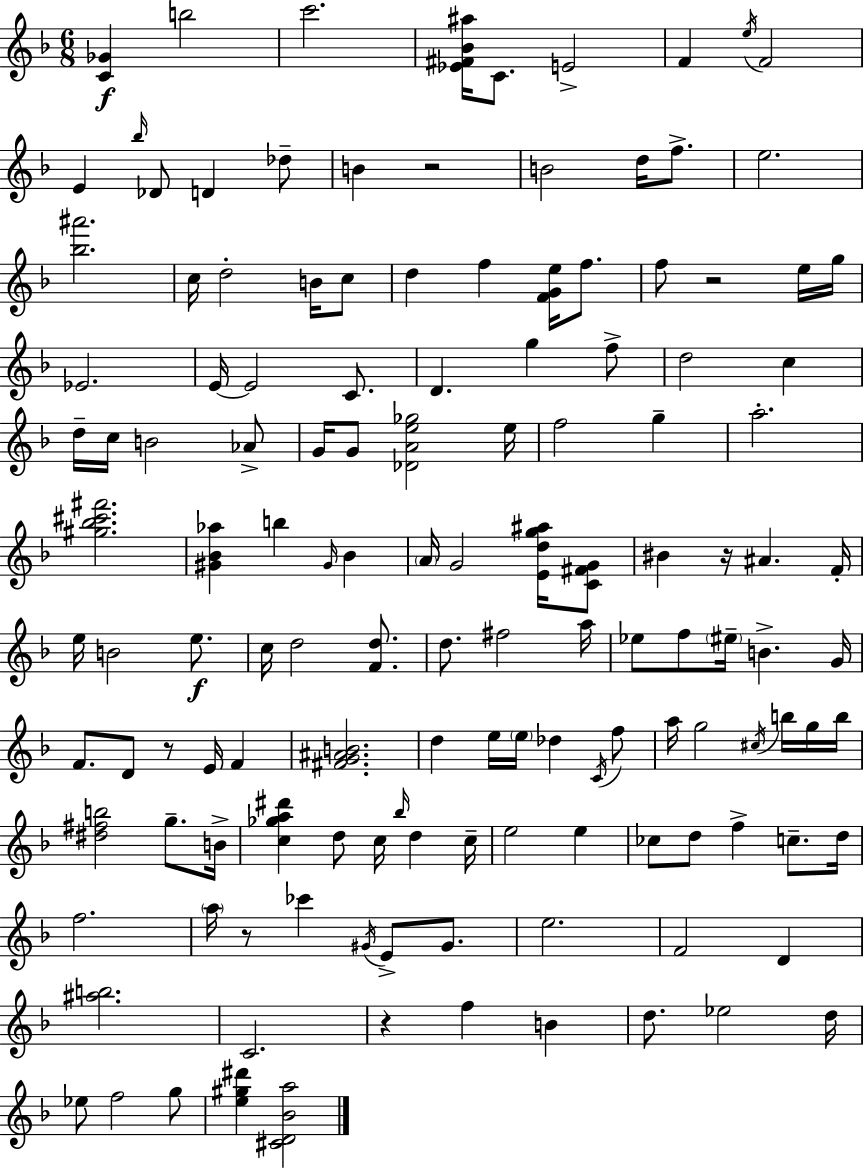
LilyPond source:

{
  \clef treble
  \numericTimeSignature
  \time 6/8
  \key d \minor
  <c' ges'>4\f b''2 | c'''2. | <ees' fis' bes' ais''>16 c'8. e'2-> | f'4 \acciaccatura { e''16 } f'2 | \break e'4 \grace { bes''16 } des'8 d'4 des''8-- | b'4 r2 | b'2 d''16 f''8.-> | e''2. | \break <bes'' ais'''>2. | c''16 d''2-. b'16 c''8 | d''4 f''4 <f' g' e''>16 f''8. | f''8 r2 e''16 g''16 | \break ees'2. | e'16~ e'2 c'8. | d'4. g''4 f''8-> | d''2 c''4 | \break d''16-- c''16 b'2 aes'8-> | g'16 g'8 <des' a' e'' ges''>2 e''16 | f''2 g''4-- | a''2.-. | \break <gis'' bes'' cis''' fis'''>2. | <gis' bes' aes''>4 b''4 \grace { gis'16 } bes'4 | \parenthesize a'16 g'2 <e' d'' g'' ais''>16 <c' fis' g'>8 | bis'4 r16 ais'4. f'16-. | \break e''16 b'2 e''8.\f | c''16 d''2 <f' d''>8. | d''8. fis''2 a''16 | ees''8 f''8 \parenthesize eis''16-- b'4.-> g'16 | \break f'8. d'8 r8 e'16 f'4 | <fis' g' ais' b'>2. | d''4 e''16 \parenthesize e''16 des''4 \acciaccatura { c'16 } f''8 | a''16 g''2 \acciaccatura { cis''16 } b''16 g''16 b''16 | \break <dis'' fis'' b''>2 g''8.-- b'16-> | <c'' ges'' a'' dis'''>4 d''8 c''16 \grace { bes''16 } d''4 c''16-- | e''2 e''4 | ces''8 d''8 f''4-> c''8.-- d''16 | \break f''2. | \parenthesize a''16 r8 ces'''4 \acciaccatura { gis'16 } e'8-> gis'8. | e''2. | f'2 d'4 | \break <ais'' b''>2. | c'2. | r4 f''4 b'4 | d''8. ees''2 d''16 | \break ees''8 f''2 g''8 | <e'' gis'' dis'''>4 <cis' d' bes' a''>2 | \bar "|."
}